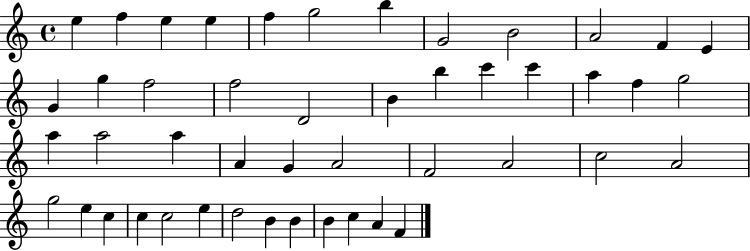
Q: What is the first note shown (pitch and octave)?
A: E5